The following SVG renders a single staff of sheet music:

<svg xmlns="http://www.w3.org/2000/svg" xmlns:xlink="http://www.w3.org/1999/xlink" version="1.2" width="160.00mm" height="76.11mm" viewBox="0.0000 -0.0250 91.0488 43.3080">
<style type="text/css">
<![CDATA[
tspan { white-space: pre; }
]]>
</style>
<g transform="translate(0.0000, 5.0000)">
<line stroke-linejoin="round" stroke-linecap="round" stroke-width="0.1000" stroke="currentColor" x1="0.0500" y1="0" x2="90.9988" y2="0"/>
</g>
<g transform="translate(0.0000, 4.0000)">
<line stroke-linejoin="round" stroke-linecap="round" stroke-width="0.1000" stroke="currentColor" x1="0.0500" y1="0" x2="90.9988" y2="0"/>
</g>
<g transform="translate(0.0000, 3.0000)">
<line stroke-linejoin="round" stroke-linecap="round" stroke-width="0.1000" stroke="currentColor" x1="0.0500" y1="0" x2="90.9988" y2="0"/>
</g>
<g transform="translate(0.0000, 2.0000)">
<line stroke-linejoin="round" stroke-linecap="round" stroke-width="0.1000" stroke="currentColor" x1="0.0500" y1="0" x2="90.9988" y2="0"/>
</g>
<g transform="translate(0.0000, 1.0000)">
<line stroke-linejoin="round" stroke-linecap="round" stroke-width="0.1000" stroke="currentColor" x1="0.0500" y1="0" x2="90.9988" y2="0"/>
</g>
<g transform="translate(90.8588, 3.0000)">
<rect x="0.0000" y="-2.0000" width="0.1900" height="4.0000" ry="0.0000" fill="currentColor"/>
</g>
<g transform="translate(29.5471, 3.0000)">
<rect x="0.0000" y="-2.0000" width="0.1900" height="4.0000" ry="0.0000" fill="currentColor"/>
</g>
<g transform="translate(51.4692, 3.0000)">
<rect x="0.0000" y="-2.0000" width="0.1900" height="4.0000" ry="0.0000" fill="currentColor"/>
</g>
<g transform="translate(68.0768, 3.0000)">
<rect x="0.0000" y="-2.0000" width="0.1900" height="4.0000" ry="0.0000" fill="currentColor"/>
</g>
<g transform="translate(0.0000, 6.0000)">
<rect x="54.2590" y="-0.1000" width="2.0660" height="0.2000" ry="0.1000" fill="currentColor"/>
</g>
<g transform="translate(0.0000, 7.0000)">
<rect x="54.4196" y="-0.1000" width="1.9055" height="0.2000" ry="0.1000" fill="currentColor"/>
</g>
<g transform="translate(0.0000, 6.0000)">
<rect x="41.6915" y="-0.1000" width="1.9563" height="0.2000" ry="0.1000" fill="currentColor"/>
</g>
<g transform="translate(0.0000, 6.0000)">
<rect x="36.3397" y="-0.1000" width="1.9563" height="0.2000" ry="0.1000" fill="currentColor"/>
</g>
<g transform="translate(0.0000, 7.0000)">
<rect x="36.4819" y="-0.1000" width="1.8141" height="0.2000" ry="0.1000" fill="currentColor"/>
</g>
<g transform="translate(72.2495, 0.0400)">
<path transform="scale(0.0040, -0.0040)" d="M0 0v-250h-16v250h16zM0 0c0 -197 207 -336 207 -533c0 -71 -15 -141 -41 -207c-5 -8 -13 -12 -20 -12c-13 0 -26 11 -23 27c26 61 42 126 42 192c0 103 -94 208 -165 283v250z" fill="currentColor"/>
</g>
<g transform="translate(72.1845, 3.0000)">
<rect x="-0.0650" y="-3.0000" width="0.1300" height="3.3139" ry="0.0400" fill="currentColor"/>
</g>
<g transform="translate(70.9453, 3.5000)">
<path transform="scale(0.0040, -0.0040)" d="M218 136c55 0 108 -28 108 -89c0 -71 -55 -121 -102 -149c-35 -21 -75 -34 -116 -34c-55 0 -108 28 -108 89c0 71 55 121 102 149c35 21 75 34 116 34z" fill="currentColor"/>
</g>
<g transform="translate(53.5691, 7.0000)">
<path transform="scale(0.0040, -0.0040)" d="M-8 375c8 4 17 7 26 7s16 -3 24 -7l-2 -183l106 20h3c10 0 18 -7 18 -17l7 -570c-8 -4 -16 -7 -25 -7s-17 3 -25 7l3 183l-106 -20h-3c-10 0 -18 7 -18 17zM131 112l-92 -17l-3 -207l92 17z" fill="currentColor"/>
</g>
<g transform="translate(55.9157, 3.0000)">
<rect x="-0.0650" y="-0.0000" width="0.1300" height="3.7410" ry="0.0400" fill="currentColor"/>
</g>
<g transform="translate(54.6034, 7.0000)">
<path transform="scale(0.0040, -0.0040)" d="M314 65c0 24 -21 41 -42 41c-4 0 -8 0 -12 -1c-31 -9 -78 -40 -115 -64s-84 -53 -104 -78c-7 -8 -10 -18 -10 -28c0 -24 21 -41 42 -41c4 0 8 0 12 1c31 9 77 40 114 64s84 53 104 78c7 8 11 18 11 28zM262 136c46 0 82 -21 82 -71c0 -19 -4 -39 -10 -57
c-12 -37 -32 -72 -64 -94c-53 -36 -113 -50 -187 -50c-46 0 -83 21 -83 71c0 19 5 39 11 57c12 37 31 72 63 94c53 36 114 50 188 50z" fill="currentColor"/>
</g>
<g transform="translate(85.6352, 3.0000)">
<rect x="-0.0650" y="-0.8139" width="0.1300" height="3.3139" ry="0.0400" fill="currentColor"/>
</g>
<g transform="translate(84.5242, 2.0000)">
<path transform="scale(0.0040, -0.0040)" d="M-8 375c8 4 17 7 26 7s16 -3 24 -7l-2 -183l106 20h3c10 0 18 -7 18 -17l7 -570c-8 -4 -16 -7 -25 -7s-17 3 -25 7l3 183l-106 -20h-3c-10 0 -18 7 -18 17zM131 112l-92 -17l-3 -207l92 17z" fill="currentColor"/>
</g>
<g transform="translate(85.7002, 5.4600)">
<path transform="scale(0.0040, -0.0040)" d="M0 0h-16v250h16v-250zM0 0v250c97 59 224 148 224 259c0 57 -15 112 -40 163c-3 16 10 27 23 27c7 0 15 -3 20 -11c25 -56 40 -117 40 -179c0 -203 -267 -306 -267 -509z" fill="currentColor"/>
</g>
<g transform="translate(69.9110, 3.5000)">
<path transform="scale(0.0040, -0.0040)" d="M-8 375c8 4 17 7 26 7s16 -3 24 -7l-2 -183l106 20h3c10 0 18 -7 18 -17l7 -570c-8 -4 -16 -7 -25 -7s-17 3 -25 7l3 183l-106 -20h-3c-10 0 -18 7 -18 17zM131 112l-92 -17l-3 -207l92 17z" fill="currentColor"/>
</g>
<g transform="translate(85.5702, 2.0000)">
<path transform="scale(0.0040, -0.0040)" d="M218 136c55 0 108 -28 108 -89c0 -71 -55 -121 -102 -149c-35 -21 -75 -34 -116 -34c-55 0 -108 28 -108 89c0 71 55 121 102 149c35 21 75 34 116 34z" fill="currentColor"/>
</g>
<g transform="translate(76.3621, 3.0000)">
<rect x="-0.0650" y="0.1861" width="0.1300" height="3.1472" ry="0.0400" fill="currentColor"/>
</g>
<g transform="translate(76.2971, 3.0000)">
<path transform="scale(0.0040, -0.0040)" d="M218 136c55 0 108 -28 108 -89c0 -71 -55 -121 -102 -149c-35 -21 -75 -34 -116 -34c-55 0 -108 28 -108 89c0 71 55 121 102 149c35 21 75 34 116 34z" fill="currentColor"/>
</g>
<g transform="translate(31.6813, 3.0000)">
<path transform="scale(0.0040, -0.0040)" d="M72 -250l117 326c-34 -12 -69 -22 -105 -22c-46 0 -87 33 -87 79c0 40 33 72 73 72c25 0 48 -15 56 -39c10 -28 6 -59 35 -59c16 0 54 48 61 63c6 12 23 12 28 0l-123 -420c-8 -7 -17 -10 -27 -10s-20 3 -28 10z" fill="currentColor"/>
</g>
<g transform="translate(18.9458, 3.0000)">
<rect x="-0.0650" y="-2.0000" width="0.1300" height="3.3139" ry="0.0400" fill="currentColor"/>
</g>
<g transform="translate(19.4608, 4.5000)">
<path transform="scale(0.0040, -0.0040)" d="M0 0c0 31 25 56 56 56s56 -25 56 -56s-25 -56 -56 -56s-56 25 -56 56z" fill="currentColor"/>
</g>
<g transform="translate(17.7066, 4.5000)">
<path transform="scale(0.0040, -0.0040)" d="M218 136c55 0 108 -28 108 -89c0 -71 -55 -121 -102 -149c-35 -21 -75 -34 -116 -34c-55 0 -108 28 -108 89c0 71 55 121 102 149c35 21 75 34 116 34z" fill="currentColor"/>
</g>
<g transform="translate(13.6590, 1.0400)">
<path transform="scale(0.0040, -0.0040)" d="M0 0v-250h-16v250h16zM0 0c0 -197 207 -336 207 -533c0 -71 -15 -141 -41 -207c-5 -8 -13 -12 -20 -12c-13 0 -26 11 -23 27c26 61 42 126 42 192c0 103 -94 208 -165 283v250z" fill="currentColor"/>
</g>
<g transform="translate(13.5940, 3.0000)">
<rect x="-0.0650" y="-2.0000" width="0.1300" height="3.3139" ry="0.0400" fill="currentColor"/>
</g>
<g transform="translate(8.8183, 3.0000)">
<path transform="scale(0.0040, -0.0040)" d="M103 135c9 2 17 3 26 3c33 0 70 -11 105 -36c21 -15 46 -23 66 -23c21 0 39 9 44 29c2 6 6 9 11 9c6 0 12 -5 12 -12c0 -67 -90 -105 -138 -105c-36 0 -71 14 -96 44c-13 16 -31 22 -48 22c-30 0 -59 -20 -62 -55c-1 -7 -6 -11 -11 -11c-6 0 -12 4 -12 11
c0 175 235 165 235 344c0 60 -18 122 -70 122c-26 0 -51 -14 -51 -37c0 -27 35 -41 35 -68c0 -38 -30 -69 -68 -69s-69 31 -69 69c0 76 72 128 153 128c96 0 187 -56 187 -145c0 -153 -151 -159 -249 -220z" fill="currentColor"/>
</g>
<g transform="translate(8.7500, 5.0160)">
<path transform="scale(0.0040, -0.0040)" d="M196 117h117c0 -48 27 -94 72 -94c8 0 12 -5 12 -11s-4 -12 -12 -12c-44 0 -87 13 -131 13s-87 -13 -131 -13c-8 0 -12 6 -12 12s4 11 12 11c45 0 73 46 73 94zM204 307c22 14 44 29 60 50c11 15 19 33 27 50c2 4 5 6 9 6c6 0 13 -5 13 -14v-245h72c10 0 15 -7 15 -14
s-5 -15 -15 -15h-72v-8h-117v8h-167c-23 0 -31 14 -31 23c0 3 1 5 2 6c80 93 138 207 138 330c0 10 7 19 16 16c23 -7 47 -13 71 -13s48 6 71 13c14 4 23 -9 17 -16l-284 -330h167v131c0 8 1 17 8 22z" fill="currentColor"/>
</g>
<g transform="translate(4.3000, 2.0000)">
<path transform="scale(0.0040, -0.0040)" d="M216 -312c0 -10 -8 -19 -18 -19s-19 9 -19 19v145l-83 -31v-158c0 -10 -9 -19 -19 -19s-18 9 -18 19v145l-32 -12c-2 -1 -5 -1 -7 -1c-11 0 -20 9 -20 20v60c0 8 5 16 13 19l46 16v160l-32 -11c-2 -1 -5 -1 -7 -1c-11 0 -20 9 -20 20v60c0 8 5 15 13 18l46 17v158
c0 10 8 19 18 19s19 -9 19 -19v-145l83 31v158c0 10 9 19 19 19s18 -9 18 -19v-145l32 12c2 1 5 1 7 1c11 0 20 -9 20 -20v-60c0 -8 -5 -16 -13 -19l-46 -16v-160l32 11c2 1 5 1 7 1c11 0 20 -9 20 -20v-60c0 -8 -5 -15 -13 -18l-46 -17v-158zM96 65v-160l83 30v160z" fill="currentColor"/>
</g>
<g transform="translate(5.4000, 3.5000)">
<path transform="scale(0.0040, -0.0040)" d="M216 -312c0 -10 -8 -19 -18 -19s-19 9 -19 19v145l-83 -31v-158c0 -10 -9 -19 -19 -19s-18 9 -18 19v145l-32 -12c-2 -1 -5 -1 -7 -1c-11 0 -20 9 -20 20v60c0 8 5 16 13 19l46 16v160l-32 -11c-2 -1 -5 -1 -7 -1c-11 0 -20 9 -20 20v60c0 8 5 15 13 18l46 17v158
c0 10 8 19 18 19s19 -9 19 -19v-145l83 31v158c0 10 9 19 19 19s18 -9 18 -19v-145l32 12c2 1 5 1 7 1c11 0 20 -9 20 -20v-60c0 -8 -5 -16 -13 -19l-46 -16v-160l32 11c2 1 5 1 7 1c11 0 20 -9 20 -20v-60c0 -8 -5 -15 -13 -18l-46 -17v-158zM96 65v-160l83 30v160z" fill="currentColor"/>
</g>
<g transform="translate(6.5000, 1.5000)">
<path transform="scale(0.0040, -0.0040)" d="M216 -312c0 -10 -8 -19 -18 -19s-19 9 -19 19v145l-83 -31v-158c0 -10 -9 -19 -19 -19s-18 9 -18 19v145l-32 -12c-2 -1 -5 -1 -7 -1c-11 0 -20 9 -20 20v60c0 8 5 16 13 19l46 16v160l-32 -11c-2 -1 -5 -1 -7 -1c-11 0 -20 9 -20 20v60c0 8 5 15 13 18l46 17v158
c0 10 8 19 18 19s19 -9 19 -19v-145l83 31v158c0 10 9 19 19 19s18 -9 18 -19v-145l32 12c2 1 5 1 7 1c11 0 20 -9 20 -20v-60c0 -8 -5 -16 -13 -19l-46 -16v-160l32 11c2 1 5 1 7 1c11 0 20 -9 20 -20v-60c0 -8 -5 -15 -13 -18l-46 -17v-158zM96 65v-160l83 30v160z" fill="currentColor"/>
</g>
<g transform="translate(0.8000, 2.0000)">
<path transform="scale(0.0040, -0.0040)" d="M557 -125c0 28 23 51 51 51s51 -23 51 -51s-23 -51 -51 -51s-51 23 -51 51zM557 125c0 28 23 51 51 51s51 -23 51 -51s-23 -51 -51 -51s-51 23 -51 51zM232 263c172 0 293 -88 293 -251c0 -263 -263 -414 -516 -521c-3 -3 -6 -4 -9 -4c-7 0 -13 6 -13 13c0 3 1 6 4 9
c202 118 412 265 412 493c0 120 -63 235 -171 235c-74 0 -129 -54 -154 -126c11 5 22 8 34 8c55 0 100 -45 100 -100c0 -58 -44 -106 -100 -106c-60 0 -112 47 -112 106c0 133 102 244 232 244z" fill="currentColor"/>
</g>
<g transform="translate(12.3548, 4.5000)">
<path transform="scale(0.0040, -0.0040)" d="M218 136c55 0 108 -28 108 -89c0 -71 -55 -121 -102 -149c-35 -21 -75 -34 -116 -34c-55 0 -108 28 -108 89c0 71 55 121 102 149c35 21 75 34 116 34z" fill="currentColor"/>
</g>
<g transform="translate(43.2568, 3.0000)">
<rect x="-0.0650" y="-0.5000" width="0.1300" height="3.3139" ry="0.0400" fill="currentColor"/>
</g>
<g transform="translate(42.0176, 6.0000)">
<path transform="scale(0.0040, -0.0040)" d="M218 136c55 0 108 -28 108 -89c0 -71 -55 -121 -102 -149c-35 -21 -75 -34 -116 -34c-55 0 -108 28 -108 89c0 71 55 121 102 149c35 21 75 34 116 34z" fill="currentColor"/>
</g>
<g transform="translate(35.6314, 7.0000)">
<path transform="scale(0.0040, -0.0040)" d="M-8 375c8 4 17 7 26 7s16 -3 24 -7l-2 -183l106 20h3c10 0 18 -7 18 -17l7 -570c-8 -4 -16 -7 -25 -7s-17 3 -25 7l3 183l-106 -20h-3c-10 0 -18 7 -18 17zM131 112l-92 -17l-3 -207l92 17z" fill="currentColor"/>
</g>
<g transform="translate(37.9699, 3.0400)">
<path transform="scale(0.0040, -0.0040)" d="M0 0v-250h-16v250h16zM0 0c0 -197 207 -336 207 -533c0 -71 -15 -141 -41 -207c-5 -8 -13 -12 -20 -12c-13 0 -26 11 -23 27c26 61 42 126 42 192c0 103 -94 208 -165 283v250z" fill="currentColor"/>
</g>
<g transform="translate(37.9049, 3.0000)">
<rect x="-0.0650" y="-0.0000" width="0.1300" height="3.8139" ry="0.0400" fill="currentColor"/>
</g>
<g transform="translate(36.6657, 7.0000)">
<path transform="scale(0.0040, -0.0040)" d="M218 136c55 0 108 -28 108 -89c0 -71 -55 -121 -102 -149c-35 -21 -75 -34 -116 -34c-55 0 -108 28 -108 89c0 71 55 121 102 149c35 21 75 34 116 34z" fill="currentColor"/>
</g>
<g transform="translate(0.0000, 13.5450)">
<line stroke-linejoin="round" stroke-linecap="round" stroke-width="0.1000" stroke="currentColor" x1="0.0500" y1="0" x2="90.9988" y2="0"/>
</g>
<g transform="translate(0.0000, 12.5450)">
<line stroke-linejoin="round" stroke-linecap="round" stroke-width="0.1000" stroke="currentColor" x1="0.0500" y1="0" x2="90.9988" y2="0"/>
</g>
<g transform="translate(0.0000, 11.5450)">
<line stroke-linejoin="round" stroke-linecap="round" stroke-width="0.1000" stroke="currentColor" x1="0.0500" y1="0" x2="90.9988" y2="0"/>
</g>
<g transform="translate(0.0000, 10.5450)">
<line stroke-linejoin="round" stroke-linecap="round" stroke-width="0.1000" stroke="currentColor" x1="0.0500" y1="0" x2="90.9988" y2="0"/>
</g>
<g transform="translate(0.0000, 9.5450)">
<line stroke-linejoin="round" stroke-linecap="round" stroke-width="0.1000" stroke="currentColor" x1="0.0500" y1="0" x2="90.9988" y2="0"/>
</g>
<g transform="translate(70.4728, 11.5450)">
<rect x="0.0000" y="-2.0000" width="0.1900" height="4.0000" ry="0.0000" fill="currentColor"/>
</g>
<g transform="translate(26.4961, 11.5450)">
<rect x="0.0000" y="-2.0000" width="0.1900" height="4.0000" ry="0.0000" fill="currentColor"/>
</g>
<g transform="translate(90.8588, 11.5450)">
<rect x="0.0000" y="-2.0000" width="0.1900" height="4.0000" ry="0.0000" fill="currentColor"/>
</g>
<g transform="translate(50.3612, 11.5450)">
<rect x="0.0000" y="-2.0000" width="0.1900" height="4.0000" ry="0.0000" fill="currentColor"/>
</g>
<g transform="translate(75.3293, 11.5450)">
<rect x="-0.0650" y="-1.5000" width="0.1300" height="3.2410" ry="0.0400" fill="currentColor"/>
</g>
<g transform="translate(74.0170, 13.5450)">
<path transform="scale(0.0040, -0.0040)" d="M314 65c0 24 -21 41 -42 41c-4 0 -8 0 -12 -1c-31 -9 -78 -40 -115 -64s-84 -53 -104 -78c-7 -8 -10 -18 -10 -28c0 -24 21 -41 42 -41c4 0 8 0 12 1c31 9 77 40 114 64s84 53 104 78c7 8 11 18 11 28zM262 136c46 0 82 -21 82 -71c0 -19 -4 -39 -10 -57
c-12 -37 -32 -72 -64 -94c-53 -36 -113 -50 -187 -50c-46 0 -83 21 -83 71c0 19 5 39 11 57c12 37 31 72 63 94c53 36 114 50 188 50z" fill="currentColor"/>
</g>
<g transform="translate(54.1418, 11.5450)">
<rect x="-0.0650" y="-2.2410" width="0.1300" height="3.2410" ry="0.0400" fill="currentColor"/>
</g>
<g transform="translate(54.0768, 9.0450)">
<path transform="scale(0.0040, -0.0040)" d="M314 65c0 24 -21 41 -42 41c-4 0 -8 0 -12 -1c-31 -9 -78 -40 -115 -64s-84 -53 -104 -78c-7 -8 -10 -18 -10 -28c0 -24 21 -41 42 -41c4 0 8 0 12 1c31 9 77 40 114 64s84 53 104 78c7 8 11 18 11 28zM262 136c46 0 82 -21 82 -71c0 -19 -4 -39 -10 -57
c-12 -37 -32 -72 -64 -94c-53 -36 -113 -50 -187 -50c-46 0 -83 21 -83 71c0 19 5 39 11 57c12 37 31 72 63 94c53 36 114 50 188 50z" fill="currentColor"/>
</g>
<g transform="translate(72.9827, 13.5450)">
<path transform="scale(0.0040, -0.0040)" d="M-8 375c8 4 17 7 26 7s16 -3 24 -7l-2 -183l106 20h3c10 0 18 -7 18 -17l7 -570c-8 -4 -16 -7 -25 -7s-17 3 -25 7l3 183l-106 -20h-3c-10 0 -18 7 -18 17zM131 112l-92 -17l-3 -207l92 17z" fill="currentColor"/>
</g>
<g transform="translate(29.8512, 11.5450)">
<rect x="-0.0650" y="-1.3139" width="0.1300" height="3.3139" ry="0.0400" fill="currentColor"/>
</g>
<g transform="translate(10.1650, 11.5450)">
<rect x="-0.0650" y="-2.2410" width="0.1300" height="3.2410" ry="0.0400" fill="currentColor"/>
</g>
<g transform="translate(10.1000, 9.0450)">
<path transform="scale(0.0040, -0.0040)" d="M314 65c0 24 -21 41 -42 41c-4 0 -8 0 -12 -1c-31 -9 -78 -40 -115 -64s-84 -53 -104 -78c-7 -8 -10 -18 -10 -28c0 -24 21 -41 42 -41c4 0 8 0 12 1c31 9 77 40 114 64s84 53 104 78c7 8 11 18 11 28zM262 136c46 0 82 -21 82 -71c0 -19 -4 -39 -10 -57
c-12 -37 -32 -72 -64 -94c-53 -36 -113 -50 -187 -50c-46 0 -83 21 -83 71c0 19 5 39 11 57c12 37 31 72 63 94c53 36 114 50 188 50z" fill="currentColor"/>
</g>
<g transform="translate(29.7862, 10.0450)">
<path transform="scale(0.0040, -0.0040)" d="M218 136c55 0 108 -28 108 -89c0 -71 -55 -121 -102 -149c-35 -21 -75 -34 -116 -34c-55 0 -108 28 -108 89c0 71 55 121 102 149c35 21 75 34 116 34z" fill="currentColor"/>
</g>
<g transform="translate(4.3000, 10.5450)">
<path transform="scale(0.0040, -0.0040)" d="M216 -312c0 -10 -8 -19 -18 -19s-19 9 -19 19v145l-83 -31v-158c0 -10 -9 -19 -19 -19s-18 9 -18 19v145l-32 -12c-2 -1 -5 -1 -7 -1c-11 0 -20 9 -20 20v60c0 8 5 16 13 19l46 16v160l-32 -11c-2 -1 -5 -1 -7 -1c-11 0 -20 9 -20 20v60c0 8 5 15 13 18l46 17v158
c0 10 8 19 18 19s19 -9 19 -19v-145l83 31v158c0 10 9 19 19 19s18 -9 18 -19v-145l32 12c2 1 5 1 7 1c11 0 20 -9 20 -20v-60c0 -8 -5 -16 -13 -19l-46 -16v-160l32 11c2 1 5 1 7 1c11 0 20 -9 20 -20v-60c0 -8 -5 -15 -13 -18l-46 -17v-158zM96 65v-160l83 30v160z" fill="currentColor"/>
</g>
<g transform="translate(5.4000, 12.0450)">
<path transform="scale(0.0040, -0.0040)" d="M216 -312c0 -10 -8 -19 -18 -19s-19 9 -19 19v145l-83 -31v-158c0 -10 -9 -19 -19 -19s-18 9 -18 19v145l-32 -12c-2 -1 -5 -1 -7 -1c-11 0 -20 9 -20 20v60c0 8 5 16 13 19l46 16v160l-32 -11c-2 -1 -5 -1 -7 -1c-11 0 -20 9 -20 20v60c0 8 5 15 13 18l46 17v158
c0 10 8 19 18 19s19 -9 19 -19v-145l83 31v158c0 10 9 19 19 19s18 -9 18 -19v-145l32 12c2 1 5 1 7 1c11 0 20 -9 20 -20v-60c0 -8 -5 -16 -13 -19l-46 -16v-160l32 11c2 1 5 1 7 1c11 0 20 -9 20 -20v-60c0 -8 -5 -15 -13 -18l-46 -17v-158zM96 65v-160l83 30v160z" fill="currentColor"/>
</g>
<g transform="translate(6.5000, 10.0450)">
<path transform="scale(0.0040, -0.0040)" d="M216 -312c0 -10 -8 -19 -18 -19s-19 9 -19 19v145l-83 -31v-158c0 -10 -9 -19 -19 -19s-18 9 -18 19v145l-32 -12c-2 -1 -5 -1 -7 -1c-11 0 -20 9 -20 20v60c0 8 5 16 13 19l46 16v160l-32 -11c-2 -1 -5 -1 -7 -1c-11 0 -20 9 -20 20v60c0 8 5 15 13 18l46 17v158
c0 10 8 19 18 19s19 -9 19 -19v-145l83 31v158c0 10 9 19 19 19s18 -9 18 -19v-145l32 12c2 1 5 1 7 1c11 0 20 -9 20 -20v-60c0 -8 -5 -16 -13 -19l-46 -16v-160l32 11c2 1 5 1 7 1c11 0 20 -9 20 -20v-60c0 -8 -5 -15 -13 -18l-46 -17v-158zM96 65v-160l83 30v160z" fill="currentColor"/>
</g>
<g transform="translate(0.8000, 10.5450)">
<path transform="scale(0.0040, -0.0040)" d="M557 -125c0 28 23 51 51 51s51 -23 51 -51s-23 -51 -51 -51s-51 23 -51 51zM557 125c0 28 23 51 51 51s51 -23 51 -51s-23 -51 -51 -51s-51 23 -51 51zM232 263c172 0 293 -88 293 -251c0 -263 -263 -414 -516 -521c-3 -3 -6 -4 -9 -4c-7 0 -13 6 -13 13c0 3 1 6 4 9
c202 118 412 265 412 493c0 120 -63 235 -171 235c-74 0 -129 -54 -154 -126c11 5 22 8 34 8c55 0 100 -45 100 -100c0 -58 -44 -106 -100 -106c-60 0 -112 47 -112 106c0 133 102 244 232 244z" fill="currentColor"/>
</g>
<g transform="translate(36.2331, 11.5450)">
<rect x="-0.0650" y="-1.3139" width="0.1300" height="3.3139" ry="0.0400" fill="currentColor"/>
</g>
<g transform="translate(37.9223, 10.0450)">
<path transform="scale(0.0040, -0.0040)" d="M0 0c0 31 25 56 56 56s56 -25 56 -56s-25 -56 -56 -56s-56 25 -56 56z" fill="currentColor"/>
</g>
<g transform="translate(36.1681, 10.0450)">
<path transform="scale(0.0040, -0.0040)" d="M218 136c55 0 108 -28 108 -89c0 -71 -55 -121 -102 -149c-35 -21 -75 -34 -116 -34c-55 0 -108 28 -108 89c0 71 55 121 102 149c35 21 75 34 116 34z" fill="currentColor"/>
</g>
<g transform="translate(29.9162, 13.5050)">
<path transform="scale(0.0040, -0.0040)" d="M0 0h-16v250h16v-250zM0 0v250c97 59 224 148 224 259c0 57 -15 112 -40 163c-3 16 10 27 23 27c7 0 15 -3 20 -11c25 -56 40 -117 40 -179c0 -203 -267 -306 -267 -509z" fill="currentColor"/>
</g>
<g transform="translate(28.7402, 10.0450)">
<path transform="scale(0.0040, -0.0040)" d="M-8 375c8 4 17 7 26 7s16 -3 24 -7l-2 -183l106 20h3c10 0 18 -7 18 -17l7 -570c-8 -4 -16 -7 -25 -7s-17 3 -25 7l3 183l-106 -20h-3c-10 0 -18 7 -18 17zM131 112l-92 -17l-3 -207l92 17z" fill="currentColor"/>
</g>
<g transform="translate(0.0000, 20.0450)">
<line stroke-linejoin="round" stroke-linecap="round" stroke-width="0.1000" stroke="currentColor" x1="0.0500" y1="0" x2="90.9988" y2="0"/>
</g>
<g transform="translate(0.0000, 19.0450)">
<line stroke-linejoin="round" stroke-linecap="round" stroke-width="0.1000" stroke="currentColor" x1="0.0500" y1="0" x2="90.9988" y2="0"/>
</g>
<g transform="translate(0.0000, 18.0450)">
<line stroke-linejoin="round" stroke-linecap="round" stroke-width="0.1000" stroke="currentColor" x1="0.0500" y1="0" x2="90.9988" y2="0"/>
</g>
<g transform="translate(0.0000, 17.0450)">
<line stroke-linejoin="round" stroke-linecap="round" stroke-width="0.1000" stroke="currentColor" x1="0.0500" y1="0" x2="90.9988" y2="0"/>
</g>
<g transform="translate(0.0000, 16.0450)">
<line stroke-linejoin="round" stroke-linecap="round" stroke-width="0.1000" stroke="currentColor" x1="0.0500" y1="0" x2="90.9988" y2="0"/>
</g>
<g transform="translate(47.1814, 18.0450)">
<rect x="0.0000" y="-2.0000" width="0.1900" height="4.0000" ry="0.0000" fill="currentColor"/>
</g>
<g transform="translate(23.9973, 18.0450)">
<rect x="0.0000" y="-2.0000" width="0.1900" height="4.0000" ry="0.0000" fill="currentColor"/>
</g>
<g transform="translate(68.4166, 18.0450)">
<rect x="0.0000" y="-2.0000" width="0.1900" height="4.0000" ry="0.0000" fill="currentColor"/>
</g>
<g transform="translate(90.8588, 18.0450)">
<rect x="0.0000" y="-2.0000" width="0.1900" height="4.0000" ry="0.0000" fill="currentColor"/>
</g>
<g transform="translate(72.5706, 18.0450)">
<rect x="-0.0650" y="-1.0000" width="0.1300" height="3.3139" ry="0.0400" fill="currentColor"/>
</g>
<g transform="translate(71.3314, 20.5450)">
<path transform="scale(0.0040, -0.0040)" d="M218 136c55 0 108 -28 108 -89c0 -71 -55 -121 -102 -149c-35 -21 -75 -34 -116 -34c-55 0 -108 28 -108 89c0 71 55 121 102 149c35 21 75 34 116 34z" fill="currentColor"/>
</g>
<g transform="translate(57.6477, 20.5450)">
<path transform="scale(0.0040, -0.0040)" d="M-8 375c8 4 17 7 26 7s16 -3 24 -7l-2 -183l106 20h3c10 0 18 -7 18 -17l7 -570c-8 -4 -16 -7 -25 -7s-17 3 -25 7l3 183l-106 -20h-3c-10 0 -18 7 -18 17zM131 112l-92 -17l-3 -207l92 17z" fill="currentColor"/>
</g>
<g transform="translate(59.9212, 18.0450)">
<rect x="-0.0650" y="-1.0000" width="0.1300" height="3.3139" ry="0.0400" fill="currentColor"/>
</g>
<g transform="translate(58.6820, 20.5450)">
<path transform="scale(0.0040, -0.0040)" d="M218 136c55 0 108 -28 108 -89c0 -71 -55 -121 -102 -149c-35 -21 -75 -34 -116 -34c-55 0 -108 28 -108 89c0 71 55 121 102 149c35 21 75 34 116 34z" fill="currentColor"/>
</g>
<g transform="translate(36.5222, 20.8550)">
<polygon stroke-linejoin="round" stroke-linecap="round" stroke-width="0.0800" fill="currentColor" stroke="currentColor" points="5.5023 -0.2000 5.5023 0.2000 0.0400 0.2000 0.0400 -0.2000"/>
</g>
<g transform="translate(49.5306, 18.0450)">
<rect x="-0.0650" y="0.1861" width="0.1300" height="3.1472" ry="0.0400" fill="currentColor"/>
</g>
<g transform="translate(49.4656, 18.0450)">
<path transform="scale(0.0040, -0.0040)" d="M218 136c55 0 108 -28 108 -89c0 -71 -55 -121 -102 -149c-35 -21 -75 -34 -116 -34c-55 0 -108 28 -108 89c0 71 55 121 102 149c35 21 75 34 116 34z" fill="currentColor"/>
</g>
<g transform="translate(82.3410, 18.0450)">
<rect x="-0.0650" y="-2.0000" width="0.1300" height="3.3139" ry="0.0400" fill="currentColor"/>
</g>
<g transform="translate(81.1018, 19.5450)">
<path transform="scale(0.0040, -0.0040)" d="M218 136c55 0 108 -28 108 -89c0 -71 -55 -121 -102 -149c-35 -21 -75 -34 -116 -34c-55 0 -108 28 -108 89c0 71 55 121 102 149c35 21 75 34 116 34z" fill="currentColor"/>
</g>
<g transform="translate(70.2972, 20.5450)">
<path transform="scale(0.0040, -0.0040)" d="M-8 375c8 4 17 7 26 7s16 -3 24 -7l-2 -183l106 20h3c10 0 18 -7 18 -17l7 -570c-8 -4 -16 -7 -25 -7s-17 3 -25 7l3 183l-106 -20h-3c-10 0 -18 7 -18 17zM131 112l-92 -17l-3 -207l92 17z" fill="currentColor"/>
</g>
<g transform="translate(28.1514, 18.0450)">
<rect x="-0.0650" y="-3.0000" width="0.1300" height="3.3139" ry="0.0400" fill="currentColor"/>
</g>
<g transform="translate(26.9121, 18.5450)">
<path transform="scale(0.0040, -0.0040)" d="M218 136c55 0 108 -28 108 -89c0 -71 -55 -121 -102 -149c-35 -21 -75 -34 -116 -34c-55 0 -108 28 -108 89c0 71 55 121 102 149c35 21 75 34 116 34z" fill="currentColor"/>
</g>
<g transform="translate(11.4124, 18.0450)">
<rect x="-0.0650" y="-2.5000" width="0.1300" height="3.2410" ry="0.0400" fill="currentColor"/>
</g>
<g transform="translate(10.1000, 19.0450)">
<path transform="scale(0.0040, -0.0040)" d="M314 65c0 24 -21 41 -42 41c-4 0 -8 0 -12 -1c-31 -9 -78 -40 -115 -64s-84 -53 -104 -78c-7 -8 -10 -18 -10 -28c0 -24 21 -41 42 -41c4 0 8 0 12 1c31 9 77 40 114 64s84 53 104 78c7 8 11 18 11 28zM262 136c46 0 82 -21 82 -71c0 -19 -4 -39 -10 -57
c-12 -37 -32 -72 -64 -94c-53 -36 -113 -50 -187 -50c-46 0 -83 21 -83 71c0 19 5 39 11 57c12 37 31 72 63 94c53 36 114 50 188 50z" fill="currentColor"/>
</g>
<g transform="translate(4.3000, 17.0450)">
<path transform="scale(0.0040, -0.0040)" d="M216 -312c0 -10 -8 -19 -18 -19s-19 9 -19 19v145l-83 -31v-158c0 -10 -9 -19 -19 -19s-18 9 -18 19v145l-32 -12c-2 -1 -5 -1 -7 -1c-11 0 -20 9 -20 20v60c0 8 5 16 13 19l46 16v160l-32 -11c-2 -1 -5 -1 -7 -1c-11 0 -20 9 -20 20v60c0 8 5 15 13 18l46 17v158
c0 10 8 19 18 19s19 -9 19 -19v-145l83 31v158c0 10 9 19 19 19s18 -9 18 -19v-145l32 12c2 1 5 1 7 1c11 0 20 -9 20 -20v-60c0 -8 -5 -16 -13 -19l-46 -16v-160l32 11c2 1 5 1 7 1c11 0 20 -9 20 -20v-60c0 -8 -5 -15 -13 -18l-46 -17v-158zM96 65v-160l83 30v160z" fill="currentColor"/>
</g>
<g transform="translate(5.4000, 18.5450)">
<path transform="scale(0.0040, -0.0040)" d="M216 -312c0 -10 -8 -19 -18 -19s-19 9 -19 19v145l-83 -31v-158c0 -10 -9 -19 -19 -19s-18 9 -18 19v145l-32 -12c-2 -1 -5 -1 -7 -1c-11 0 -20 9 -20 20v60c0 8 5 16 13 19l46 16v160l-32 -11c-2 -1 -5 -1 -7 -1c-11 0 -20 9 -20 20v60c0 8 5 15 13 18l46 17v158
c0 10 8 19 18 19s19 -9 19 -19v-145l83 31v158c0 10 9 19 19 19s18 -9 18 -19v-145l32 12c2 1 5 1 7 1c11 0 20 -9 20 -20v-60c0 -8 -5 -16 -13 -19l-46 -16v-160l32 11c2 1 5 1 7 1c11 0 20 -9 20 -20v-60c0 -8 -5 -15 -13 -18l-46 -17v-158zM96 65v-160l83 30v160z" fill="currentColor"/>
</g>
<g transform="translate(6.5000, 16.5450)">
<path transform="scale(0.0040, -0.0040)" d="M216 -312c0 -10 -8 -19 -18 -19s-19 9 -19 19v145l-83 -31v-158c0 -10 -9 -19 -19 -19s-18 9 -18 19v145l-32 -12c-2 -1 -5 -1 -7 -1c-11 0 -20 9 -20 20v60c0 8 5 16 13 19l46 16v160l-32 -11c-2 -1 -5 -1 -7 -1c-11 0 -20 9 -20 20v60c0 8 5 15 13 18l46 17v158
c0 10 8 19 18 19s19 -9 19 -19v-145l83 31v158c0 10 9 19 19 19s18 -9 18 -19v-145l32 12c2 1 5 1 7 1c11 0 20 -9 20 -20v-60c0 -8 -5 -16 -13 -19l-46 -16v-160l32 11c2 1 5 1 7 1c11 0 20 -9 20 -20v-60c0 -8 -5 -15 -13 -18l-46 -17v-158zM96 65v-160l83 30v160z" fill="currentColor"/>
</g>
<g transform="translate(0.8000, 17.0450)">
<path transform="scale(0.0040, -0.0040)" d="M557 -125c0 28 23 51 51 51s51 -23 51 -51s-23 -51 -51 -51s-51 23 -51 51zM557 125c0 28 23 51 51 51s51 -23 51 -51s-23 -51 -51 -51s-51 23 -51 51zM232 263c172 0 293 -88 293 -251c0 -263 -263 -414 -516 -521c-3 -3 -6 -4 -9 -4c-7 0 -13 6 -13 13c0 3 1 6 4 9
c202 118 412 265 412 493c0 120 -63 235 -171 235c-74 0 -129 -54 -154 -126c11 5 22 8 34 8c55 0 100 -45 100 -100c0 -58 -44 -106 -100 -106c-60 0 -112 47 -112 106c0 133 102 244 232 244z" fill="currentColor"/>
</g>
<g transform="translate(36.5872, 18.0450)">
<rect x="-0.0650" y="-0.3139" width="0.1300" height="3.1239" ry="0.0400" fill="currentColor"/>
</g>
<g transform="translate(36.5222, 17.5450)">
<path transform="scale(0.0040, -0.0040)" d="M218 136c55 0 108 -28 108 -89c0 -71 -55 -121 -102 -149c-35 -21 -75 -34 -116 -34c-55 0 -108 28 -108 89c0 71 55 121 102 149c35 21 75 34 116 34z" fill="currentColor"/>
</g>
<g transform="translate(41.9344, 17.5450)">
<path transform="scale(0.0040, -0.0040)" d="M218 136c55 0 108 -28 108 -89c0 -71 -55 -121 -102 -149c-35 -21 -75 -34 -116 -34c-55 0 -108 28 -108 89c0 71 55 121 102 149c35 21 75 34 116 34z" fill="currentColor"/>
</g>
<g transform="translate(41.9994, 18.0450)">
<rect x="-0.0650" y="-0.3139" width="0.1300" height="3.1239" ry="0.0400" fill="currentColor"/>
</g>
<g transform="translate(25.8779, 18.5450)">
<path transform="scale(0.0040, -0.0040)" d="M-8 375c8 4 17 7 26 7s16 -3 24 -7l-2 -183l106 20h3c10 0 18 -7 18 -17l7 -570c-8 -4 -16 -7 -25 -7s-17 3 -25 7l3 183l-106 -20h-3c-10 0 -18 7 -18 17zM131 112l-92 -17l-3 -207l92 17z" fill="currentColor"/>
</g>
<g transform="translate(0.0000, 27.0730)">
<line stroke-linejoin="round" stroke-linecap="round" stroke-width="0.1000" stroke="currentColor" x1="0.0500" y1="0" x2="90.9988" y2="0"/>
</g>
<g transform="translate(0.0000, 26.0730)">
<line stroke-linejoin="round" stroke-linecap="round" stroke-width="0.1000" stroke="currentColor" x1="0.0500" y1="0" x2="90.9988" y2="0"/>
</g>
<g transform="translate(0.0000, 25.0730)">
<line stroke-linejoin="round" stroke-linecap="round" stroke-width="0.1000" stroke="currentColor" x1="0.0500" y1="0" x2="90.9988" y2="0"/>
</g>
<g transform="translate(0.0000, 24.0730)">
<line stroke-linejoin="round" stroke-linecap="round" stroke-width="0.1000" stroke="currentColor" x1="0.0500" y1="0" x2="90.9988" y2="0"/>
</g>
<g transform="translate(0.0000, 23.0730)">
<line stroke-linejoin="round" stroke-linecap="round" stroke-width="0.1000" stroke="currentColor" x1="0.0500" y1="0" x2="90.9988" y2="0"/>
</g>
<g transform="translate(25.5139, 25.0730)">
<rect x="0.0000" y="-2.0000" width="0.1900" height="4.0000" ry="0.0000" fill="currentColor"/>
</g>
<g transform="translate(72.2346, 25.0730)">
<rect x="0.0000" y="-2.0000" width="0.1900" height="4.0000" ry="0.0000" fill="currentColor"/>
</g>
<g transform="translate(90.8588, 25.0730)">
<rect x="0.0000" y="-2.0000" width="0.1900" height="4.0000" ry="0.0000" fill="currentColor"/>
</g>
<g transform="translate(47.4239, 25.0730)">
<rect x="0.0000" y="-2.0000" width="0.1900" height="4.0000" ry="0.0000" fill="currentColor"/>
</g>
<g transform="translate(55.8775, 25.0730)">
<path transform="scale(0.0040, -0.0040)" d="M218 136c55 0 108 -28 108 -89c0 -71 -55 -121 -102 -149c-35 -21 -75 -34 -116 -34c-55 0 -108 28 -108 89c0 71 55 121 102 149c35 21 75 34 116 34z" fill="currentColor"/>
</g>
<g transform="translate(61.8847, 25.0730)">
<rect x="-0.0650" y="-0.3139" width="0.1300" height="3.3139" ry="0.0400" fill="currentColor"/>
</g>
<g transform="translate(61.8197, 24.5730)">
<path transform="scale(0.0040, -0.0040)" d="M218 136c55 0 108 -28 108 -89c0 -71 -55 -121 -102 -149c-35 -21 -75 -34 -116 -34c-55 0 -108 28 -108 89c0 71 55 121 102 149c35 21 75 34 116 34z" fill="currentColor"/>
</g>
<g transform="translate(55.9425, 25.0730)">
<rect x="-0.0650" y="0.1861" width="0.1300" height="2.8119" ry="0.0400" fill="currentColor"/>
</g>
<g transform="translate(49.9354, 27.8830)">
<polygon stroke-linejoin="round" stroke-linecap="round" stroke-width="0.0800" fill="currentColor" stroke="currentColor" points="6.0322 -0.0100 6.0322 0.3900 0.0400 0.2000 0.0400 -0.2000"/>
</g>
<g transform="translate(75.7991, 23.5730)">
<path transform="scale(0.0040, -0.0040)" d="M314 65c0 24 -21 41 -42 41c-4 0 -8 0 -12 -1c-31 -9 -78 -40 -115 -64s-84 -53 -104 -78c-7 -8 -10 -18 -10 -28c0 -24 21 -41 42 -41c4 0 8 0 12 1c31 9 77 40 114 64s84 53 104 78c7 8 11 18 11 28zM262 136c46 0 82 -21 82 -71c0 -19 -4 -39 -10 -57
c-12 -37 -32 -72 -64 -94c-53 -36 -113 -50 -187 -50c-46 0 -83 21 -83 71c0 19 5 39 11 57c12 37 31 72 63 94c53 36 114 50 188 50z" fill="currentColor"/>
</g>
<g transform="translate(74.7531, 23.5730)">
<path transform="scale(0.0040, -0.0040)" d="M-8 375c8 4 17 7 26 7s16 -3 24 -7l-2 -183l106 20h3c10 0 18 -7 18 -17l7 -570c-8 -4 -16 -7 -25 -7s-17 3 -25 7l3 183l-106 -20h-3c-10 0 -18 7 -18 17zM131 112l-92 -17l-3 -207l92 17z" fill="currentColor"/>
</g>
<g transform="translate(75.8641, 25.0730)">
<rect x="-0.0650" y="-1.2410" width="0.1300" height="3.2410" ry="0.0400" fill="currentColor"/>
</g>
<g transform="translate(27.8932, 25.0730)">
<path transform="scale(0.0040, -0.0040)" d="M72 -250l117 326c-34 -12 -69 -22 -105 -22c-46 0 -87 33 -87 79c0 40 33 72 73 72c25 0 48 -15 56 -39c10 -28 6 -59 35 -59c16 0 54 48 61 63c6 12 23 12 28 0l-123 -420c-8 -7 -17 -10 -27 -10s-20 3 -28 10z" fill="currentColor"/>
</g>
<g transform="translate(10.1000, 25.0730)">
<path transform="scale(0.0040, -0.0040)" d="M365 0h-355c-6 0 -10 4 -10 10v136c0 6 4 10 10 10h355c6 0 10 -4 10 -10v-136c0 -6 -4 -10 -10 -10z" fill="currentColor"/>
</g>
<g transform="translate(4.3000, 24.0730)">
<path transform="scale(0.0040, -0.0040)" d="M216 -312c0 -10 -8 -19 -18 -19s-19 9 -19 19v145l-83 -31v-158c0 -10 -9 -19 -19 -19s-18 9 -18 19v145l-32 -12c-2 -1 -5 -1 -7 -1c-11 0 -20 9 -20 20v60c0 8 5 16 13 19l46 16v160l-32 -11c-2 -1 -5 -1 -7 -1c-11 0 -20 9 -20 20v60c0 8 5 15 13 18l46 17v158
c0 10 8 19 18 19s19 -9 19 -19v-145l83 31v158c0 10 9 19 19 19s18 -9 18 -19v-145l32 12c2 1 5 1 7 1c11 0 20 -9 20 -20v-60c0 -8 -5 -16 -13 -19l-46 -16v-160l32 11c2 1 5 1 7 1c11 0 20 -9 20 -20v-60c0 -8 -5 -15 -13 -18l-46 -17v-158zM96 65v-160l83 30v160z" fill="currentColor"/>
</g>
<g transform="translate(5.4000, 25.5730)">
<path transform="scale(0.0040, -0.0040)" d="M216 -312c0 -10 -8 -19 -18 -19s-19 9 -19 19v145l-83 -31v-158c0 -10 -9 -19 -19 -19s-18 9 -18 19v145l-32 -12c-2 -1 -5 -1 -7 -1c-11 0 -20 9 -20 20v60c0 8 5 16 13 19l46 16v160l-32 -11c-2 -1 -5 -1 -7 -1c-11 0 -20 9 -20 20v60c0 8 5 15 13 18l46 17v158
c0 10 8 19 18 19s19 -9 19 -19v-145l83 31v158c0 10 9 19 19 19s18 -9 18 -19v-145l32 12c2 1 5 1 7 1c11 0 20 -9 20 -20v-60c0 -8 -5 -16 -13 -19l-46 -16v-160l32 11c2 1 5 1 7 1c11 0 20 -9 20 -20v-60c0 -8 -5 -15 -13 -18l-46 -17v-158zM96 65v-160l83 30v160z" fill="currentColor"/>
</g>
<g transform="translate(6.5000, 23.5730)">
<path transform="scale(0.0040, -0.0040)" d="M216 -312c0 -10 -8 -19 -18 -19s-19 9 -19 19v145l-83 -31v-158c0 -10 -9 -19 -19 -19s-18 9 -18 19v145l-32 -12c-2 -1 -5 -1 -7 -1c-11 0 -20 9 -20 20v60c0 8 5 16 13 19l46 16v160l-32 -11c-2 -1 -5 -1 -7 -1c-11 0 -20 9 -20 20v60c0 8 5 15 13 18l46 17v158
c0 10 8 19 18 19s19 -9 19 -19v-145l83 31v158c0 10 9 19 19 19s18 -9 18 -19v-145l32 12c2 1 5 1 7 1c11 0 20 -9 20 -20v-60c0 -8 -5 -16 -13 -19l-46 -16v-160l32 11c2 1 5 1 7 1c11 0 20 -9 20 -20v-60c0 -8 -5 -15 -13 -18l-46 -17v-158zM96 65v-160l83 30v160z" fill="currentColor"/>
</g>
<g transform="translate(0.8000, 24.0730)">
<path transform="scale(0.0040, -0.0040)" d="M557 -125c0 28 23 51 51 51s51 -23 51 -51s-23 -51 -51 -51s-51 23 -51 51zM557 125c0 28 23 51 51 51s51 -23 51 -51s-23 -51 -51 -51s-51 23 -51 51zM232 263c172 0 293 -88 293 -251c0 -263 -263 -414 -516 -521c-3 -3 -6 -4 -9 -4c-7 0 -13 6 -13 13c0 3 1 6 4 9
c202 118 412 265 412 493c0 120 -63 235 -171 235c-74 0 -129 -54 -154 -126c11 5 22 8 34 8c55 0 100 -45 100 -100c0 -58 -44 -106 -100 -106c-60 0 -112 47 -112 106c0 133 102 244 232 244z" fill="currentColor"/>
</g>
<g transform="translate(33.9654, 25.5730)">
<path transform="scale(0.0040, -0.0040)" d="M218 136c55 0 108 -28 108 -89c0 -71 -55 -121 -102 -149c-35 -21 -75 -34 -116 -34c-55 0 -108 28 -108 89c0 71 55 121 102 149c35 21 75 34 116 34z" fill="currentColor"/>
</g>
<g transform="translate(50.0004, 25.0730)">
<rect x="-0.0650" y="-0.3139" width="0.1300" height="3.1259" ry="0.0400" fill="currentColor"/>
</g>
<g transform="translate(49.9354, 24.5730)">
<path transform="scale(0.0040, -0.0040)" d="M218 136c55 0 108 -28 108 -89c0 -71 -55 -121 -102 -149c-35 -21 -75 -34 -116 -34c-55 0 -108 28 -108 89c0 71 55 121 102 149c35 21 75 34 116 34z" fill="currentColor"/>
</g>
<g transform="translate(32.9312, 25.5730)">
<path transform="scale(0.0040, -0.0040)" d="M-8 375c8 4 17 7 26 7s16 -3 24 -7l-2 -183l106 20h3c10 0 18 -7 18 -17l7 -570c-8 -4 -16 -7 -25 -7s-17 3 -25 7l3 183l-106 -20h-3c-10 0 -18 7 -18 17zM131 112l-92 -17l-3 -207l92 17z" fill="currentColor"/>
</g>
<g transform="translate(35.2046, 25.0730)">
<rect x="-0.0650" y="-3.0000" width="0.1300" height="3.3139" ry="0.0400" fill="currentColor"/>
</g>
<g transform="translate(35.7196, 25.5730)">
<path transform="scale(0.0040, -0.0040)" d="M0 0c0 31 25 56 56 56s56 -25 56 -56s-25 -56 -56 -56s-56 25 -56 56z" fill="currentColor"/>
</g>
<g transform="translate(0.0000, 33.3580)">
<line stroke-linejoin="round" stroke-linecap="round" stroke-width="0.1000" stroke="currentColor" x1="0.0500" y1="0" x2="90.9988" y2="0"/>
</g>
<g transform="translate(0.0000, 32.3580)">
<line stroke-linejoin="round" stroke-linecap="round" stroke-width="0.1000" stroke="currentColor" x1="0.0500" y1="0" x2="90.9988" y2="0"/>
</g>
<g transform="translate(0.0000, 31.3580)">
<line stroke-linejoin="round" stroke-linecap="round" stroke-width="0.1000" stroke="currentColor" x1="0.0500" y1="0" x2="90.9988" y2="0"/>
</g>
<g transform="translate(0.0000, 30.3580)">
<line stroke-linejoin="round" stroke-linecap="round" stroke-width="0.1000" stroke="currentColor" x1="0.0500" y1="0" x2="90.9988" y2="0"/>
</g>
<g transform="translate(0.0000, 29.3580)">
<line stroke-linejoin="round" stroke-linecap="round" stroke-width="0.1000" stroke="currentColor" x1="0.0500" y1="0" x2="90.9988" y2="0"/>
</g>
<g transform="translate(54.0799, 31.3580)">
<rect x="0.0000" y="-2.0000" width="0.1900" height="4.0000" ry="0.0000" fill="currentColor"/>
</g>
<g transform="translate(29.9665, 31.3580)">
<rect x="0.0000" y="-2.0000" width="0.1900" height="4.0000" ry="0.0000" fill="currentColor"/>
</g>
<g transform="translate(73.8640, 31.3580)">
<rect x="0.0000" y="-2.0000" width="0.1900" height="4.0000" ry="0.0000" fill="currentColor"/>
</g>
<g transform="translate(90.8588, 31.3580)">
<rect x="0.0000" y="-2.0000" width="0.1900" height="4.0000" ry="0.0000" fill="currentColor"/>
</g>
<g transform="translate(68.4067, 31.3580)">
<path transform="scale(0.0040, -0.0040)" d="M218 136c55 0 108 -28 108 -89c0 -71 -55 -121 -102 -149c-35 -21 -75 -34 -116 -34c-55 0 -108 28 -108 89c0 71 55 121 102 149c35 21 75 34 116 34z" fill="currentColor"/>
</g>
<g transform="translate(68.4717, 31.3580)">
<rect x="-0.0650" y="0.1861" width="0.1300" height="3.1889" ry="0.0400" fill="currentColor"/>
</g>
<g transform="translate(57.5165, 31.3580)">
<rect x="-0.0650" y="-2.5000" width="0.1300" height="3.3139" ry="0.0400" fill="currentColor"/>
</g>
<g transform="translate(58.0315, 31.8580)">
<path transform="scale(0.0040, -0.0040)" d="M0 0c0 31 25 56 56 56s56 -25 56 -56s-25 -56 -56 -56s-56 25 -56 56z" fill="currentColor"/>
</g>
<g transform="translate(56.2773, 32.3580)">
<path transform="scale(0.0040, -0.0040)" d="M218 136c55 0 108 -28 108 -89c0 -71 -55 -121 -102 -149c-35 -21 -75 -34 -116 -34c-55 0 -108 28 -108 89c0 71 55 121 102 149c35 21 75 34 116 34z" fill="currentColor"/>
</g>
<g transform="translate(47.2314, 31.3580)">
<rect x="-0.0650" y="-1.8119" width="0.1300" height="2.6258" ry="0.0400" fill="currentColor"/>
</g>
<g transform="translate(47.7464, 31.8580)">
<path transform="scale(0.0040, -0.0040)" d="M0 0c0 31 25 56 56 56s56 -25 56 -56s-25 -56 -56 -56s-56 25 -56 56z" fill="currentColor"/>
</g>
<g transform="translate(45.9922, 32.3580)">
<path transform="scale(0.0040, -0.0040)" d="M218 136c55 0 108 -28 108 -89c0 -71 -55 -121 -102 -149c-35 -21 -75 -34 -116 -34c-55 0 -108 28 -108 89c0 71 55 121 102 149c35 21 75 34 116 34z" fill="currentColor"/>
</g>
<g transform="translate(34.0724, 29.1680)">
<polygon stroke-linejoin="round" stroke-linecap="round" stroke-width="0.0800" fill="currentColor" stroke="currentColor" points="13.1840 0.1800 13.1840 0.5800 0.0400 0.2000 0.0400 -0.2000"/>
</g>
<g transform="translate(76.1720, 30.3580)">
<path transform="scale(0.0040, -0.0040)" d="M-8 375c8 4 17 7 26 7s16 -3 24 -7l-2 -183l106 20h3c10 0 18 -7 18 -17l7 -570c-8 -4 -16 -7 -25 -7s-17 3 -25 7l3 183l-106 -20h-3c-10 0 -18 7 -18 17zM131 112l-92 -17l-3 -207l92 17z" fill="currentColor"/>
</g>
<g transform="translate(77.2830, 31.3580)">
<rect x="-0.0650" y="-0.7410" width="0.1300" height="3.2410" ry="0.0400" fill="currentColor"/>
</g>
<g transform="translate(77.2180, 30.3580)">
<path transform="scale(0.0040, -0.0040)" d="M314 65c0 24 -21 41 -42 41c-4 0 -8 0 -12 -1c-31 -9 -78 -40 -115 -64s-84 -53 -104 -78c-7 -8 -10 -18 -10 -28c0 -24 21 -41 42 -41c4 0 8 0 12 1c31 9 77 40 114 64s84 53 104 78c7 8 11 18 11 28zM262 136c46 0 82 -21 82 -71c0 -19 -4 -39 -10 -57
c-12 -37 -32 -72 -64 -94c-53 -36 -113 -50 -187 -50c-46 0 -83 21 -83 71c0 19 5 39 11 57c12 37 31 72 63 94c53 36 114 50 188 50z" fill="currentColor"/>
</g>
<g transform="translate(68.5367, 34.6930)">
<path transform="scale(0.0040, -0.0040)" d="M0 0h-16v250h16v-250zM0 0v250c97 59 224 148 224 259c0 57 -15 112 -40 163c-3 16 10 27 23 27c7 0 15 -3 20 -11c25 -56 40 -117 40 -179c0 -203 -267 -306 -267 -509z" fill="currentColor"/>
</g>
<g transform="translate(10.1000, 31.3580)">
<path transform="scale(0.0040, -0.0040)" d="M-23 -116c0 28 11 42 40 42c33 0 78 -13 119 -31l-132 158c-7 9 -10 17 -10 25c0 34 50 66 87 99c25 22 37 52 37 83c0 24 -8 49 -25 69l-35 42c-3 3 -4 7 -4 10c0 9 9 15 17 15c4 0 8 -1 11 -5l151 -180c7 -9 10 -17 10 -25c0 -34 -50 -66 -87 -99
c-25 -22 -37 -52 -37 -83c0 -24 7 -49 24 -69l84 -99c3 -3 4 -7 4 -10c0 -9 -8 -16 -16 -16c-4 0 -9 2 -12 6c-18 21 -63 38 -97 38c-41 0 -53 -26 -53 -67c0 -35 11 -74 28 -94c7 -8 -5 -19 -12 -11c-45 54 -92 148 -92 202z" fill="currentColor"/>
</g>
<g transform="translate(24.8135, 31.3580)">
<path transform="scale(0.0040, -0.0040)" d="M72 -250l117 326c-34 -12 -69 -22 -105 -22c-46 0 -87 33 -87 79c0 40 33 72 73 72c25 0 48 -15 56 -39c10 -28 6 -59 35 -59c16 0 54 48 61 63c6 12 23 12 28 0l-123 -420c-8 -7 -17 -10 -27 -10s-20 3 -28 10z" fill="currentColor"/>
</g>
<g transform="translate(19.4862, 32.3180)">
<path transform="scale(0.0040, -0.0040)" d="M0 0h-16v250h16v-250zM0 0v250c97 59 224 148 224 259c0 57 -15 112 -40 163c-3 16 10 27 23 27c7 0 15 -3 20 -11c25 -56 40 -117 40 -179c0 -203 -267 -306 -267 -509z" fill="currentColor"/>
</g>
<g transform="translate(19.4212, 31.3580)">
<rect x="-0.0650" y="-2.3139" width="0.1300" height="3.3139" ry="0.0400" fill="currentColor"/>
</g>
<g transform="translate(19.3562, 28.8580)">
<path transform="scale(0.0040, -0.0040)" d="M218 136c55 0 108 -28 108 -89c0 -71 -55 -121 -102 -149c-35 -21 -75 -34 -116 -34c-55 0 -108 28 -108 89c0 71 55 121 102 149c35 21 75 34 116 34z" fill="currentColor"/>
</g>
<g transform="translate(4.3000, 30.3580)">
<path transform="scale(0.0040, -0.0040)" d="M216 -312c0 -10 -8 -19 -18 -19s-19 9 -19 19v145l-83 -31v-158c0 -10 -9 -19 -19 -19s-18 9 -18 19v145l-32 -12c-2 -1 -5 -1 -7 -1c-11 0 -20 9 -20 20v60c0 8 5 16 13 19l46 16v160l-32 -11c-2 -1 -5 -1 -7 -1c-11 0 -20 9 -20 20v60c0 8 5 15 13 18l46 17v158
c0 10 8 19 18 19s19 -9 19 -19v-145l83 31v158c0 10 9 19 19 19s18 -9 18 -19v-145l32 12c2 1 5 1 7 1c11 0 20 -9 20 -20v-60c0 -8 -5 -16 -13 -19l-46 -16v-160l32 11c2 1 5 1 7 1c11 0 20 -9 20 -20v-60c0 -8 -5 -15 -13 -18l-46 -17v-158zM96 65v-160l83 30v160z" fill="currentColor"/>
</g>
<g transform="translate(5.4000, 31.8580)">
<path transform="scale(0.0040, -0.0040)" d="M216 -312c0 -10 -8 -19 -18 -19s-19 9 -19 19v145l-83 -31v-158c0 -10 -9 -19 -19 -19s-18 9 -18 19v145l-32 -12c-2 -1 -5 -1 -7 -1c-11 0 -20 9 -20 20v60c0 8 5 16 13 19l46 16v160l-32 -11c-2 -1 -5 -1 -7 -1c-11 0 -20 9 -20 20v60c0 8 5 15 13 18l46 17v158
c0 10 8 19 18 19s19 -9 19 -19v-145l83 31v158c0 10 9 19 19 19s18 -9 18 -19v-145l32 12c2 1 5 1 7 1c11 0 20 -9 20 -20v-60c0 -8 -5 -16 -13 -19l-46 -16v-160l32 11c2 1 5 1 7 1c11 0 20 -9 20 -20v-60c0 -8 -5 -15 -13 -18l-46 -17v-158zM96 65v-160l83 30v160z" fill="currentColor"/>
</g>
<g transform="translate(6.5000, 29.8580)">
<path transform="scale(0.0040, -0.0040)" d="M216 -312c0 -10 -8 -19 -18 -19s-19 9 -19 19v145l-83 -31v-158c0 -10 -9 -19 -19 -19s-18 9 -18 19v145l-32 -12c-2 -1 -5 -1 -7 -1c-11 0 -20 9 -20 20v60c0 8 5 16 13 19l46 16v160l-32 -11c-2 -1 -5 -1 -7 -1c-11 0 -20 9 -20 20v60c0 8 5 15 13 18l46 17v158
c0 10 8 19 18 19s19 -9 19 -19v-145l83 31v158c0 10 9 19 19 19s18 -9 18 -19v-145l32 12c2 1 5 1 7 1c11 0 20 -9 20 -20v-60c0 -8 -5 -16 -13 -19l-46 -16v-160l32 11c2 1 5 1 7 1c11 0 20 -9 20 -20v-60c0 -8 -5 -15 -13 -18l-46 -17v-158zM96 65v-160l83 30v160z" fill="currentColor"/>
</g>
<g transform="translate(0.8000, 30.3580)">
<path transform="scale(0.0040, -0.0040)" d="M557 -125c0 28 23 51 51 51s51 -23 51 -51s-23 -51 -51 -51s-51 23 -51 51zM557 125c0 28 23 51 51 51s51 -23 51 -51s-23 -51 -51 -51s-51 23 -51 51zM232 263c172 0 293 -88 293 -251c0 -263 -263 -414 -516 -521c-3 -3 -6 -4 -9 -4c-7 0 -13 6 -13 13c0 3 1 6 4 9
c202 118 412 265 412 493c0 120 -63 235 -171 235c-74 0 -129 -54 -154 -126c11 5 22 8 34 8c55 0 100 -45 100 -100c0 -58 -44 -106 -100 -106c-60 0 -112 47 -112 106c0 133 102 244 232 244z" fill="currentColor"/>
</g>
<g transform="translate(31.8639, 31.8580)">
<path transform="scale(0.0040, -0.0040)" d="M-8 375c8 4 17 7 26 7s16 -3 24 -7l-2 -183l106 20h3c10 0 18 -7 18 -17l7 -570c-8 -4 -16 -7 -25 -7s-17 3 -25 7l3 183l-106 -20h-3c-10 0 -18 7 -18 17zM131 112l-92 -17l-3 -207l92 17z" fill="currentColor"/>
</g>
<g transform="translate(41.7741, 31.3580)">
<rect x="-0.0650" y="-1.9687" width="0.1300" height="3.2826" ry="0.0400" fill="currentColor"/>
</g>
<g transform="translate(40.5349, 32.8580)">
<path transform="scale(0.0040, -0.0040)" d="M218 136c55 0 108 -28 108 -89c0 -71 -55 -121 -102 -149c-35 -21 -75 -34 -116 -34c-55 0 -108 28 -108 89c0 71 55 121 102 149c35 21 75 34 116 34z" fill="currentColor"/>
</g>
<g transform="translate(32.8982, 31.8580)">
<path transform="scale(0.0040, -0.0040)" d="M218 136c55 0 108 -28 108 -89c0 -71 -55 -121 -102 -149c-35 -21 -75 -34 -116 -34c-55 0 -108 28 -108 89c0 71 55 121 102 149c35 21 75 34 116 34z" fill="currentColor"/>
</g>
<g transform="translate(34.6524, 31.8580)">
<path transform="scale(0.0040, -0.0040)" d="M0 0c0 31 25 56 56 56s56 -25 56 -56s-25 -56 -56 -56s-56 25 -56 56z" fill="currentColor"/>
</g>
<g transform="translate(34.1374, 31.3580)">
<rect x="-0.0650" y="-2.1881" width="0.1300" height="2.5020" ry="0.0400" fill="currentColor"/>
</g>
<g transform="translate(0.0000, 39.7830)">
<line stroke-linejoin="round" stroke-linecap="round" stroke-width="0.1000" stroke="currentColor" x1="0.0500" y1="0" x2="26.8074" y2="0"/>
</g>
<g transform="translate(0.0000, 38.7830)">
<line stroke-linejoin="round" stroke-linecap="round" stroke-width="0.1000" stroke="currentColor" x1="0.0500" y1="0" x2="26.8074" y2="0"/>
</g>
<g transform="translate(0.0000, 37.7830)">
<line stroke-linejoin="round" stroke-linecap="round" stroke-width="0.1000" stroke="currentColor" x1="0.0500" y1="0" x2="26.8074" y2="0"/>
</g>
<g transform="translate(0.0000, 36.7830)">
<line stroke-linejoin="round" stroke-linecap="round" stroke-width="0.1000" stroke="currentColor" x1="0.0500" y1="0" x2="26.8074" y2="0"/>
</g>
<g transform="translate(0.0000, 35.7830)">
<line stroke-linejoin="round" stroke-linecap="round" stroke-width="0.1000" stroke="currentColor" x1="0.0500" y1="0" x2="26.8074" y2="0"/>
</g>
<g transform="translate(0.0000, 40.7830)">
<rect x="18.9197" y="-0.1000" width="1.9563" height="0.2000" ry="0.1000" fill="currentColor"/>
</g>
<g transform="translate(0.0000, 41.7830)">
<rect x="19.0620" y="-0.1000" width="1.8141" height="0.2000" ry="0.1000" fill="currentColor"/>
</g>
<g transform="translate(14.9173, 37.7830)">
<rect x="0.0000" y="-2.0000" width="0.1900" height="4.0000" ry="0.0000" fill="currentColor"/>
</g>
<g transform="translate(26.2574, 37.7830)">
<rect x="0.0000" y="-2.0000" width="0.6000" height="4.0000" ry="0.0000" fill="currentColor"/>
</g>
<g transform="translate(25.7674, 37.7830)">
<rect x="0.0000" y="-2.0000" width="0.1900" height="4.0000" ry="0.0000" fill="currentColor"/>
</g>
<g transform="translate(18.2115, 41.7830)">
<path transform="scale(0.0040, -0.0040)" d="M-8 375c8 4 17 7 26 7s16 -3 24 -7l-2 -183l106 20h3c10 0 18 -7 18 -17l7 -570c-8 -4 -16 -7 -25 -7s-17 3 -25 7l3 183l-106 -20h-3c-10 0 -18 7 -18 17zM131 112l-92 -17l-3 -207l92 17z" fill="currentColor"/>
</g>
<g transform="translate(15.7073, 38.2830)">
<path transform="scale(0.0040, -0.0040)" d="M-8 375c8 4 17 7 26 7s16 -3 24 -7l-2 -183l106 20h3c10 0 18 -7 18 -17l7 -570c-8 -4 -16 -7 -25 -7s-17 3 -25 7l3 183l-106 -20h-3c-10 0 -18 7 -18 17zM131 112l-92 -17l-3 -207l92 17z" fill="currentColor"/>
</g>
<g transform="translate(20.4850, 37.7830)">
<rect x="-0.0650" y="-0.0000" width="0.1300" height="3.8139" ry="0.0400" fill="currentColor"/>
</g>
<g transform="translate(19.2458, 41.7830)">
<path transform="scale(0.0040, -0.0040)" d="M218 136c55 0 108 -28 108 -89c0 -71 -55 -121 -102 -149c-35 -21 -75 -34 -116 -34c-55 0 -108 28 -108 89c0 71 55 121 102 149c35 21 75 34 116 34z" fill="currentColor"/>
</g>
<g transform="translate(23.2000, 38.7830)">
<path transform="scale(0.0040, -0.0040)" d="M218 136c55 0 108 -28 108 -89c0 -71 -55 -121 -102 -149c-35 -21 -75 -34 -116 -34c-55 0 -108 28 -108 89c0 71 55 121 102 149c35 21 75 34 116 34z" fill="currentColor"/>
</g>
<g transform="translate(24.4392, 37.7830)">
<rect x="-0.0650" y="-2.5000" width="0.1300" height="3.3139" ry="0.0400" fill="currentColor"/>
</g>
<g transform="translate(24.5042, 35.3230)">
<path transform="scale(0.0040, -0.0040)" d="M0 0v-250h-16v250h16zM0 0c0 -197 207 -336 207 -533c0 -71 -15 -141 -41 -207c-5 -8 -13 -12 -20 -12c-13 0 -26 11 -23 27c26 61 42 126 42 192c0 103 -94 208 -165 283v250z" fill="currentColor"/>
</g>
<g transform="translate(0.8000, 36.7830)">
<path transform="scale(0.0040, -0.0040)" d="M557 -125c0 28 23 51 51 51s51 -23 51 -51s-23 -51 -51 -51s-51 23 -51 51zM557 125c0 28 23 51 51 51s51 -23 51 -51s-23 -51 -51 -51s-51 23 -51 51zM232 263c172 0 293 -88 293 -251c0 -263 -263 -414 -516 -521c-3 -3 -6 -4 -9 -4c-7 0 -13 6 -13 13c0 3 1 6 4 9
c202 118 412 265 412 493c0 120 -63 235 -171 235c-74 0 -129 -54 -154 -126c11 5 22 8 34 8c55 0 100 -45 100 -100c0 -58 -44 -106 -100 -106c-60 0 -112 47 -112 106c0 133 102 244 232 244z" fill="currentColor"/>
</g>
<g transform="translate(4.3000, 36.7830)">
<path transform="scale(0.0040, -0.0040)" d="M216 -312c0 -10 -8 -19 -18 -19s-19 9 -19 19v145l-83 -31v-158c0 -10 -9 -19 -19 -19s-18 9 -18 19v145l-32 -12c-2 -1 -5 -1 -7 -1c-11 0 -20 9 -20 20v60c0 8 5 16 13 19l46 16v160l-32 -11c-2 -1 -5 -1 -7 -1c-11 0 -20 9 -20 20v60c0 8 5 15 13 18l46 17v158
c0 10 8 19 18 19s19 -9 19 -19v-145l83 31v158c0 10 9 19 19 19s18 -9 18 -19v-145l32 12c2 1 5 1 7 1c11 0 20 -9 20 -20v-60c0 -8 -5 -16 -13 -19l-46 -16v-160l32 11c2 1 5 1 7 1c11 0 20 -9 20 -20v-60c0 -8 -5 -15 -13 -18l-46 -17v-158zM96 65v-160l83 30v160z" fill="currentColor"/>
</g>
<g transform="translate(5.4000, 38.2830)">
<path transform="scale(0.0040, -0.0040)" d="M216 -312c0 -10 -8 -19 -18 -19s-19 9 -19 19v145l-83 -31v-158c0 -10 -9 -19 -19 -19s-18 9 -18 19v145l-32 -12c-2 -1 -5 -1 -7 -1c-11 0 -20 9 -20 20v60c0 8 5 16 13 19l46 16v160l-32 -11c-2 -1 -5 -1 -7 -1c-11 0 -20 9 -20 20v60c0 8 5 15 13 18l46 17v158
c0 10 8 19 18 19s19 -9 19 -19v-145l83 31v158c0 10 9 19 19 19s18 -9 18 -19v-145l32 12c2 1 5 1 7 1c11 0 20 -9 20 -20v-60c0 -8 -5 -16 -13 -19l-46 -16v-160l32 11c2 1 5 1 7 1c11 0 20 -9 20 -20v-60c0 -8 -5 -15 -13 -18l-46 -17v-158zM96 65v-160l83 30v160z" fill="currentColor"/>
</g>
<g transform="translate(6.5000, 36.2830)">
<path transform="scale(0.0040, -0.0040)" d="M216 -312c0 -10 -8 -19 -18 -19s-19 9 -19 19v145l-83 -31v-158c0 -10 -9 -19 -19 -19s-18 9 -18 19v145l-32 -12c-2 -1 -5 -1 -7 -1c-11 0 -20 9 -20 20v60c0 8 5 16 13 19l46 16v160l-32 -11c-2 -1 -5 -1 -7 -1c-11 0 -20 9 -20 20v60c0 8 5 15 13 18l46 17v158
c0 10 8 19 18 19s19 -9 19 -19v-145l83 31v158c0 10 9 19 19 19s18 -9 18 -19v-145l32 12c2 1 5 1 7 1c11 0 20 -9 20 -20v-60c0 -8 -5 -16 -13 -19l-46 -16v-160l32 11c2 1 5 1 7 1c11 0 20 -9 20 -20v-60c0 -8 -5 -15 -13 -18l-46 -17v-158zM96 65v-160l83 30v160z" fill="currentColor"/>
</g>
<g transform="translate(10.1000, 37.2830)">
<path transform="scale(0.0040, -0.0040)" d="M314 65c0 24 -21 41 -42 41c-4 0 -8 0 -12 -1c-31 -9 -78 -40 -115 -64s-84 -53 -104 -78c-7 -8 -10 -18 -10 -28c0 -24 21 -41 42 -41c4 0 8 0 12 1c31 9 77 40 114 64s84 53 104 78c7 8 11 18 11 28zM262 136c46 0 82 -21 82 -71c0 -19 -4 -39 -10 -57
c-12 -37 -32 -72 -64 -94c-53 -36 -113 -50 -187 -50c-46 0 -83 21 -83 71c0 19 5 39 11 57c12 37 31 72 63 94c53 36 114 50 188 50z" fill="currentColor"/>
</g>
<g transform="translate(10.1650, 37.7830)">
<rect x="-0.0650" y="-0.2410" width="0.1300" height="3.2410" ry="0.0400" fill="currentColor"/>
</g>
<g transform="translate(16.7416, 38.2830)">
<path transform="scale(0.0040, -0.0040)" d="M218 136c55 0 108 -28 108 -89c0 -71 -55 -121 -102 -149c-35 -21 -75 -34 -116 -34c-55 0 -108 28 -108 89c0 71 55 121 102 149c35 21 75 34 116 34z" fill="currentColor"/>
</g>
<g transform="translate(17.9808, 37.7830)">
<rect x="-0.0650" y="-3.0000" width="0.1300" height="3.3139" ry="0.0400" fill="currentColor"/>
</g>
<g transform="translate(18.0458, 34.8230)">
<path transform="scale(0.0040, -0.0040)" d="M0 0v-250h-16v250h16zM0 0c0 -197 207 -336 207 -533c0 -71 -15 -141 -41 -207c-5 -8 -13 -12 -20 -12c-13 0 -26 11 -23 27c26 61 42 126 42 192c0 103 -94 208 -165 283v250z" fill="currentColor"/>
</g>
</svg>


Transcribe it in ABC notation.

X:1
T:
M:2/4
L:1/8
K:A clef=bass
A,, A,,3 | z =C,, E,,2 | =C,,4 | =C, D,2 =F, |
B,4 | =G, =G,3 | B,4 | =G,,4 |
B,,4 | =C,2 E, E, | D,2 =F,,2 | =F,,2 A,,2 |
z4 | z =C,3 | E, D, E,2 | =G,4 |
z2 B, z | =C,3/2 A,, B,,3/2 | B,,3 D, | =F,4 |
E,4 | =C, =C,,2 B,, |]